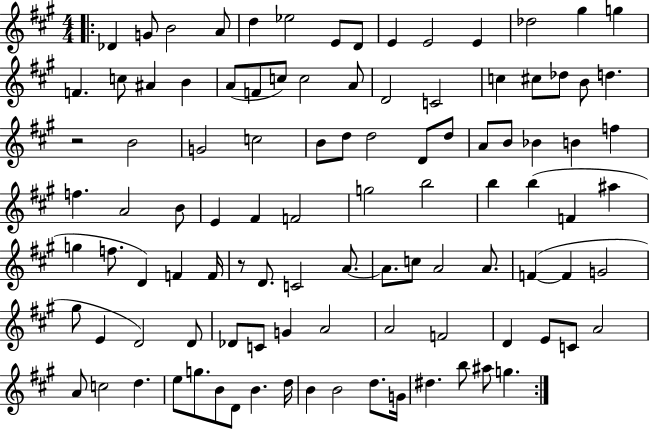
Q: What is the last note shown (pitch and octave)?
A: G5